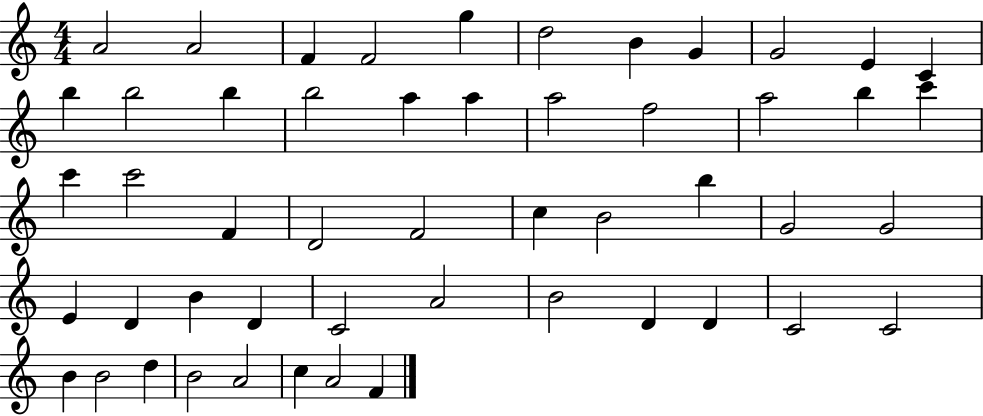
{
  \clef treble
  \numericTimeSignature
  \time 4/4
  \key c \major
  a'2 a'2 | f'4 f'2 g''4 | d''2 b'4 g'4 | g'2 e'4 c'4 | \break b''4 b''2 b''4 | b''2 a''4 a''4 | a''2 f''2 | a''2 b''4 c'''4 | \break c'''4 c'''2 f'4 | d'2 f'2 | c''4 b'2 b''4 | g'2 g'2 | \break e'4 d'4 b'4 d'4 | c'2 a'2 | b'2 d'4 d'4 | c'2 c'2 | \break b'4 b'2 d''4 | b'2 a'2 | c''4 a'2 f'4 | \bar "|."
}